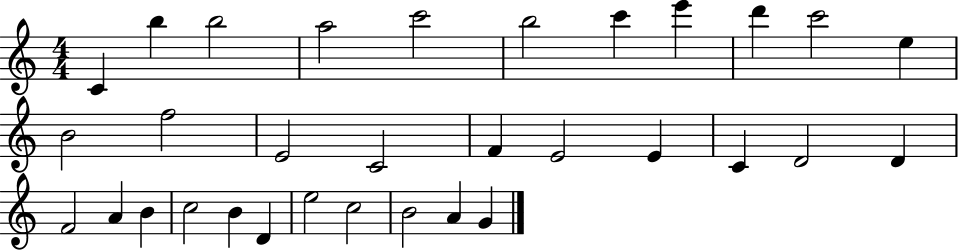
C4/q B5/q B5/h A5/h C6/h B5/h C6/q E6/q D6/q C6/h E5/q B4/h F5/h E4/h C4/h F4/q E4/h E4/q C4/q D4/h D4/q F4/h A4/q B4/q C5/h B4/q D4/q E5/h C5/h B4/h A4/q G4/q